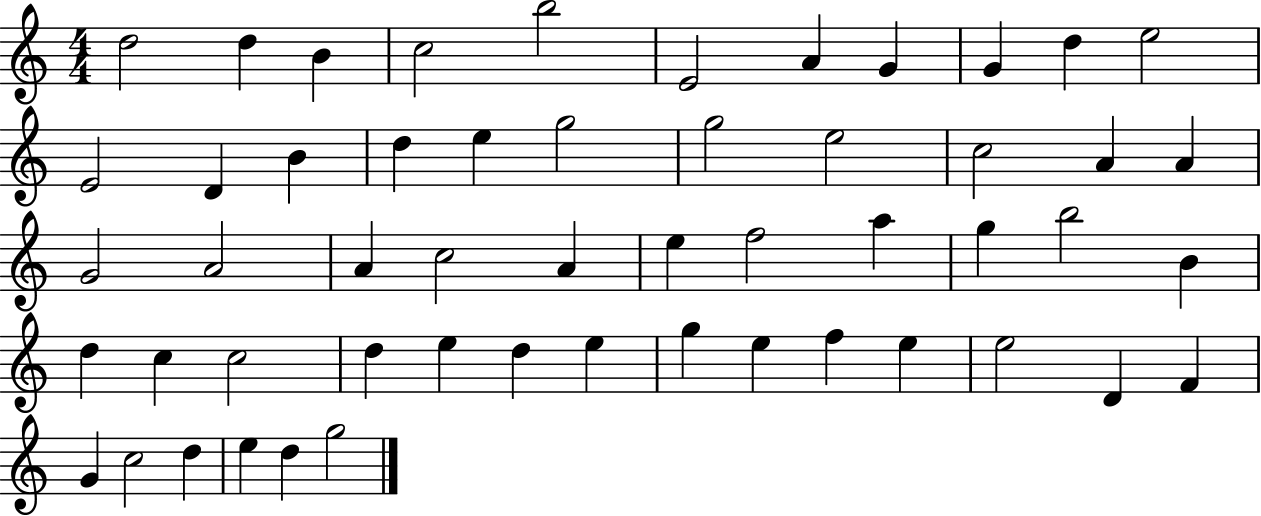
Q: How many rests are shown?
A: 0